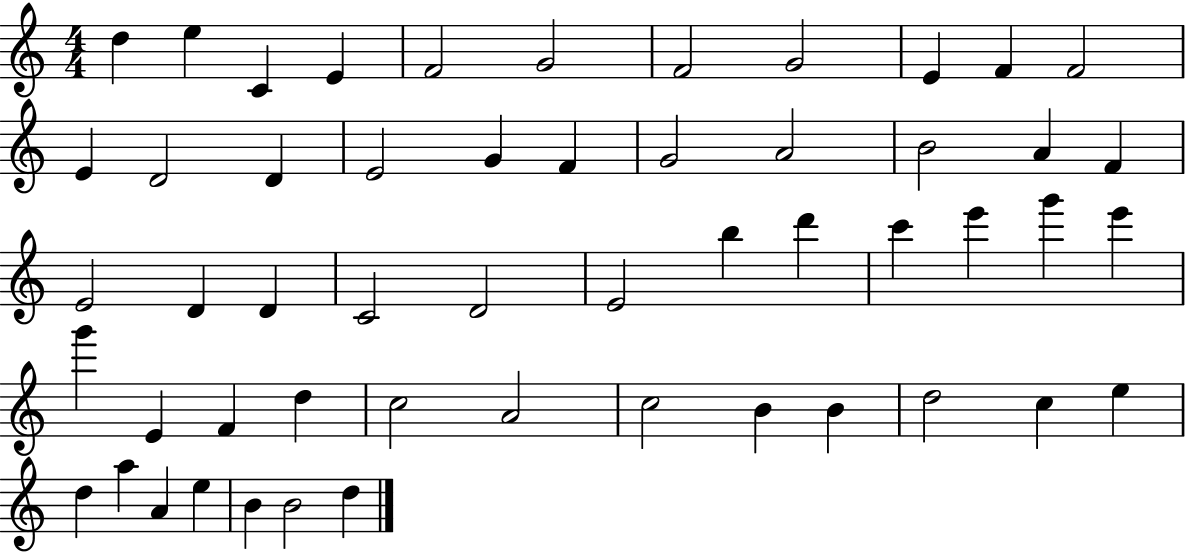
X:1
T:
M:4/4
L:1/8
K:C
d2 e2 C2 E2 | F4 G4 | F4 G4 | E2 F2 F4 |
E2 D4 D2 | E4 G2 F2 | G4 A4 | B4 A2 F2 |
E4 D2 D2 | C4 D4 | E4 b2 d'2 | c'2 e'2 g'2 e'2 |
g'2 E2 F2 d2 | c4 A4 | c4 B2 B2 | d4 c2 e2 |
d2 a2 A2 e2 | B2 B4 d2 |]